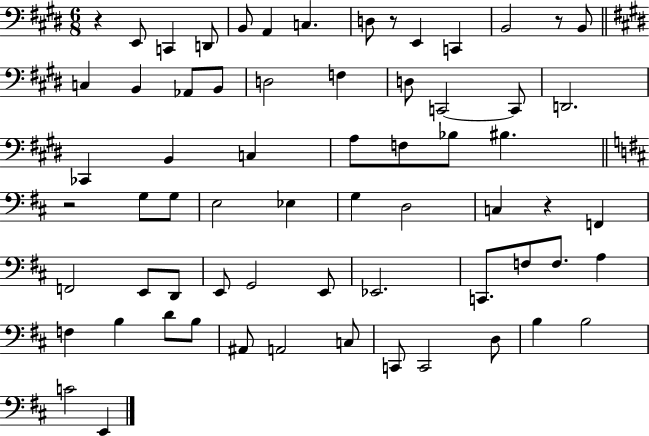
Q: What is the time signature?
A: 6/8